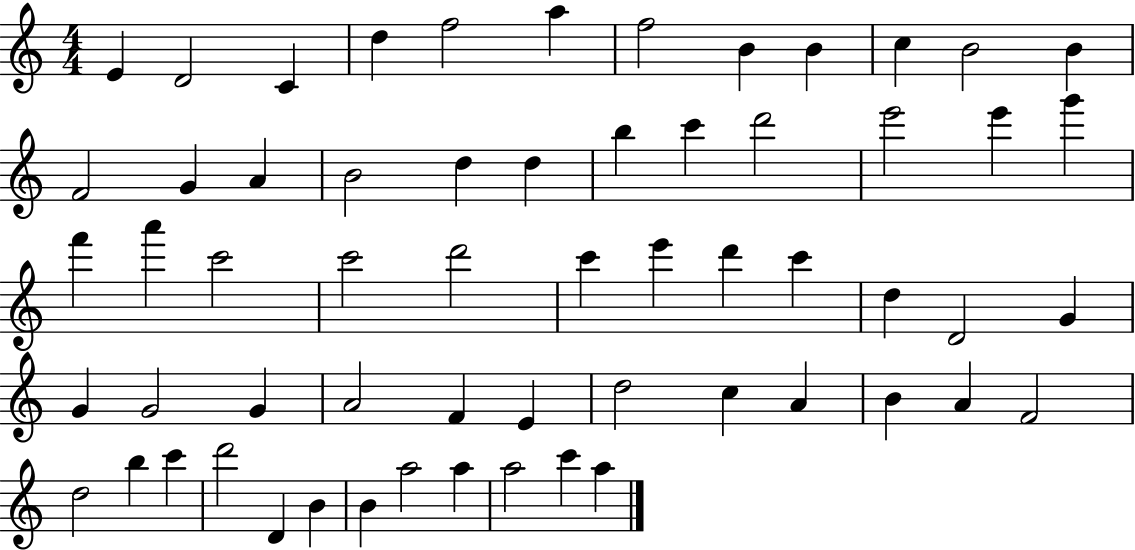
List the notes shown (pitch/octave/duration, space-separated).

E4/q D4/h C4/q D5/q F5/h A5/q F5/h B4/q B4/q C5/q B4/h B4/q F4/h G4/q A4/q B4/h D5/q D5/q B5/q C6/q D6/h E6/h E6/q G6/q F6/q A6/q C6/h C6/h D6/h C6/q E6/q D6/q C6/q D5/q D4/h G4/q G4/q G4/h G4/q A4/h F4/q E4/q D5/h C5/q A4/q B4/q A4/q F4/h D5/h B5/q C6/q D6/h D4/q B4/q B4/q A5/h A5/q A5/h C6/q A5/q